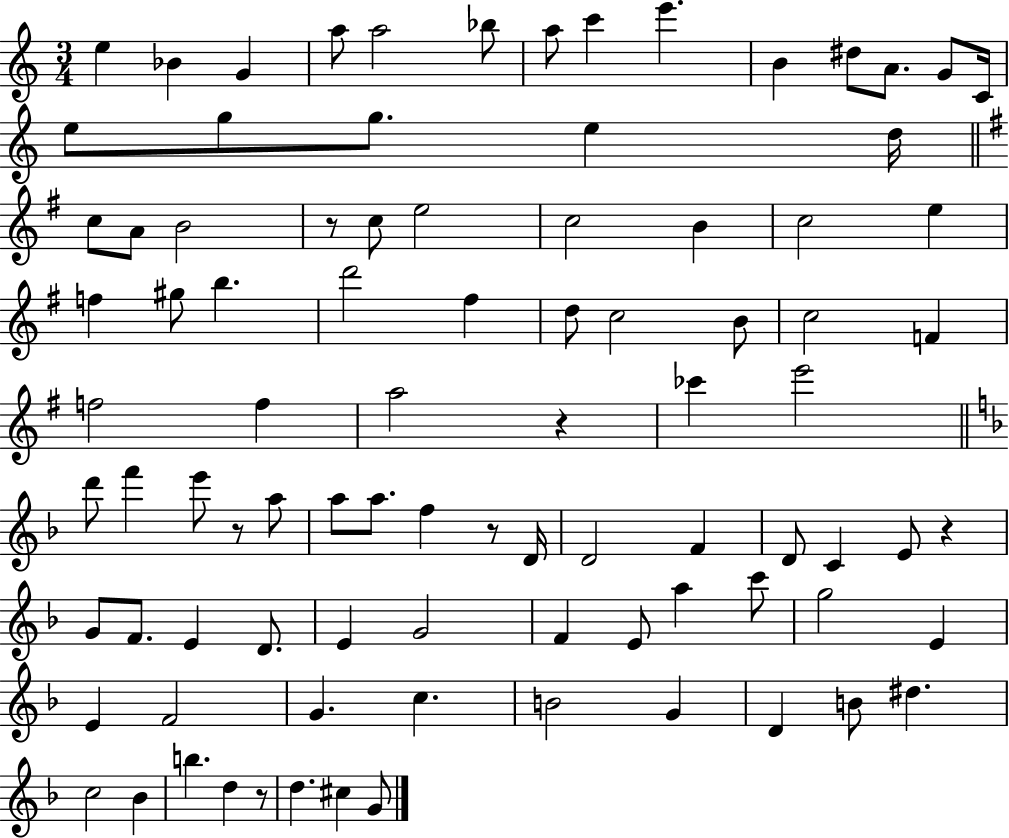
{
  \clef treble
  \numericTimeSignature
  \time 3/4
  \key c \major
  e''4 bes'4 g'4 | a''8 a''2 bes''8 | a''8 c'''4 e'''4. | b'4 dis''8 a'8. g'8 c'16 | \break e''8 g''8 g''8. e''4 d''16 | \bar "||" \break \key e \minor c''8 a'8 b'2 | r8 c''8 e''2 | c''2 b'4 | c''2 e''4 | \break f''4 gis''8 b''4. | d'''2 fis''4 | d''8 c''2 b'8 | c''2 f'4 | \break f''2 f''4 | a''2 r4 | ces'''4 e'''2 | \bar "||" \break \key f \major d'''8 f'''4 e'''8 r8 a''8 | a''8 a''8. f''4 r8 d'16 | d'2 f'4 | d'8 c'4 e'8 r4 | \break g'8 f'8. e'4 d'8. | e'4 g'2 | f'4 e'8 a''4 c'''8 | g''2 e'4 | \break e'4 f'2 | g'4. c''4. | b'2 g'4 | d'4 b'8 dis''4. | \break c''2 bes'4 | b''4. d''4 r8 | d''4. cis''4 g'8 | \bar "|."
}